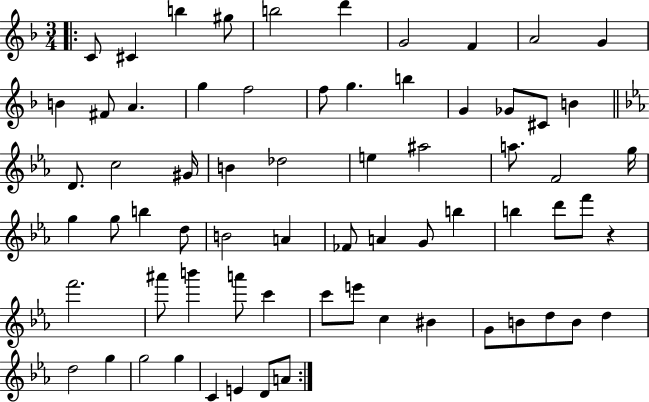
{
  \clef treble
  \numericTimeSignature
  \time 3/4
  \key f \major
  \repeat volta 2 { \bar ".|:" c'8 cis'4 b''4 gis''8 | b''2 d'''4 | g'2 f'4 | a'2 g'4 | \break b'4 fis'8 a'4. | g''4 f''2 | f''8 g''4. b''4 | g'4 ges'8 cis'8 b'4 | \break \bar "||" \break \key ees \major d'8. c''2 gis'16 | b'4 des''2 | e''4 ais''2 | a''8. f'2 g''16 | \break g''4 g''8 b''4 d''8 | b'2 a'4 | fes'8 a'4 g'8 b''4 | b''4 d'''8 f'''8 r4 | \break f'''2. | ais'''8 b'''4 a'''8 c'''4 | c'''8 e'''8 c''4 bis'4 | g'8 b'8 d''8 b'8 d''4 | \break d''2 g''4 | g''2 g''4 | c'4 e'4 d'8 a'8 | }
}